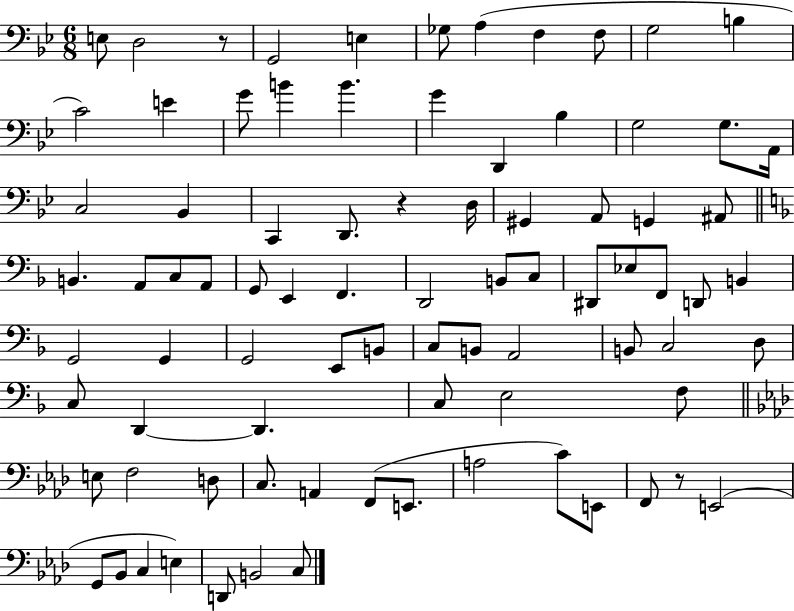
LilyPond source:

{
  \clef bass
  \numericTimeSignature
  \time 6/8
  \key bes \major
  e8 d2 r8 | g,2 e4 | ges8 a4( f4 f8 | g2 b4 | \break c'2) e'4 | g'8 b'4 b'4. | g'4 d,4 bes4 | g2 g8. a,16 | \break c2 bes,4 | c,4 d,8. r4 d16 | gis,4 a,8 g,4 ais,8 | \bar "||" \break \key f \major b,4. a,8 c8 a,8 | g,8 e,4 f,4. | d,2 b,8 c8 | dis,8 ees8 f,8 d,8 b,4 | \break g,2 g,4 | g,2 e,8 b,8 | c8 b,8 a,2 | b,8 c2 d8 | \break c8 d,4~ d,4. | c8 e2 f8 | \bar "||" \break \key f \minor e8 f2 d8 | c8. a,4 f,8( e,8. | a2 c'8) e,8 | f,8 r8 e,2( | \break g,8 bes,8 c4 e4) | d,8 b,2 c8 | \bar "|."
}